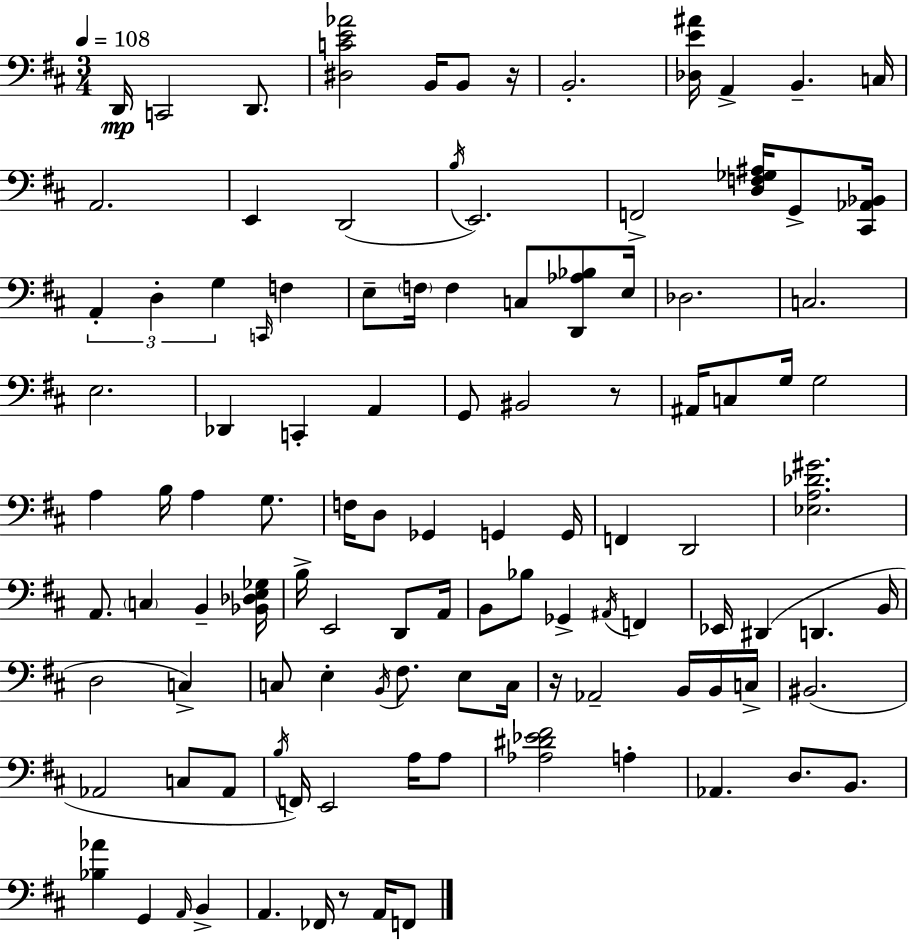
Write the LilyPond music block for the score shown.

{
  \clef bass
  \numericTimeSignature
  \time 3/4
  \key d \major
  \tempo 4 = 108
  d,16\mp c,2 d,8. | <dis c' e' aes'>2 b,16 b,8 r16 | b,2.-. | <des e' ais'>16 a,4-> b,4.-- c16 | \break a,2. | e,4 d,2( | \acciaccatura { b16 } e,2.) | f,2-> <d f ges ais>16 g,8-> <cis, aes, bes,>16 | \break \tuplet 3/2 { a,4-. d4-. g4 } \grace { c,16 } f4 | e8-- \parenthesize f16 f4 c8 <d, aes bes>8 e16 | des2. | c2. | \break e2. | des,4 c,4-. a,4 | g,8 bis,2 r8 | ais,16 c8 g16 g2 | \break a4 b16 a4 g8. | f16 d8 ges,4 g,4 g,16 | f,4 d,2 | <ees a des' gis'>2. | \break a,8. \parenthesize c4 b,4-- <bes, des e ges>16 | b16-> e,2 d,8 a,16 | b,8 bes8 ges,4-> \acciaccatura { ais,16 } f,4 | ees,16 dis,4( d,4. b,16 | \break d2 c4->) | c8 e4-. \acciaccatura { b,16 } fis8. e8 c16 | r16 aes,2-- b,16 b,16 c16-> | bis,2.( | \break aes,2 c8 aes,8 | \acciaccatura { b16 } f,16) e,2 a16 a8 | <aes dis' ees' fis'>2 a4-. | aes,4. d8. b,8. | \break <bes aes'>4 g,4 \grace { a,16 } b,4-> | a,4. fes,16 r8 a,16 f,8 | \bar "|."
}